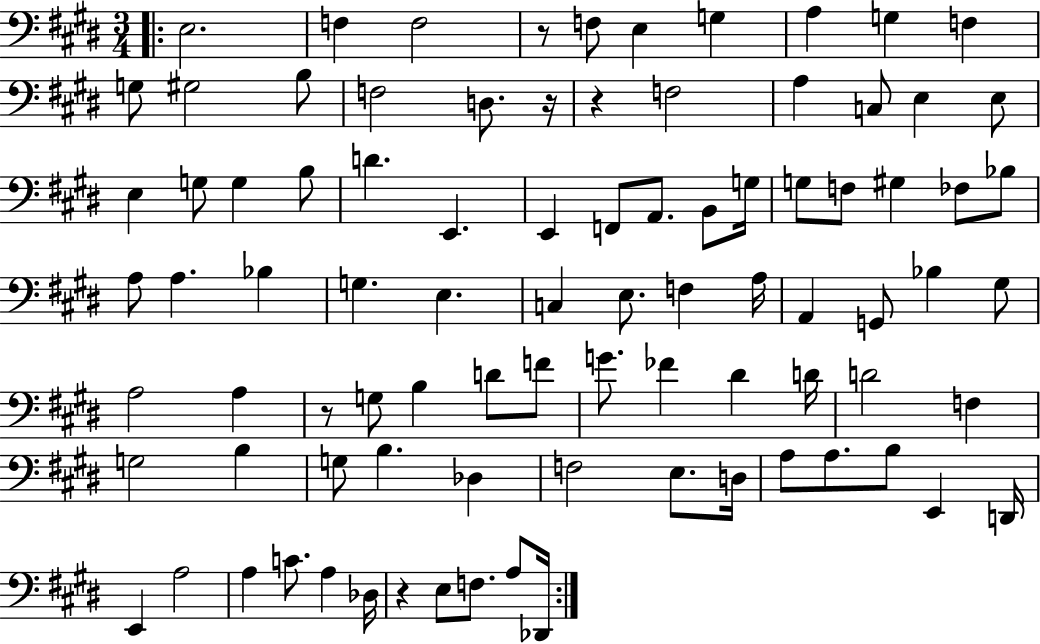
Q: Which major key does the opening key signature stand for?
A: E major